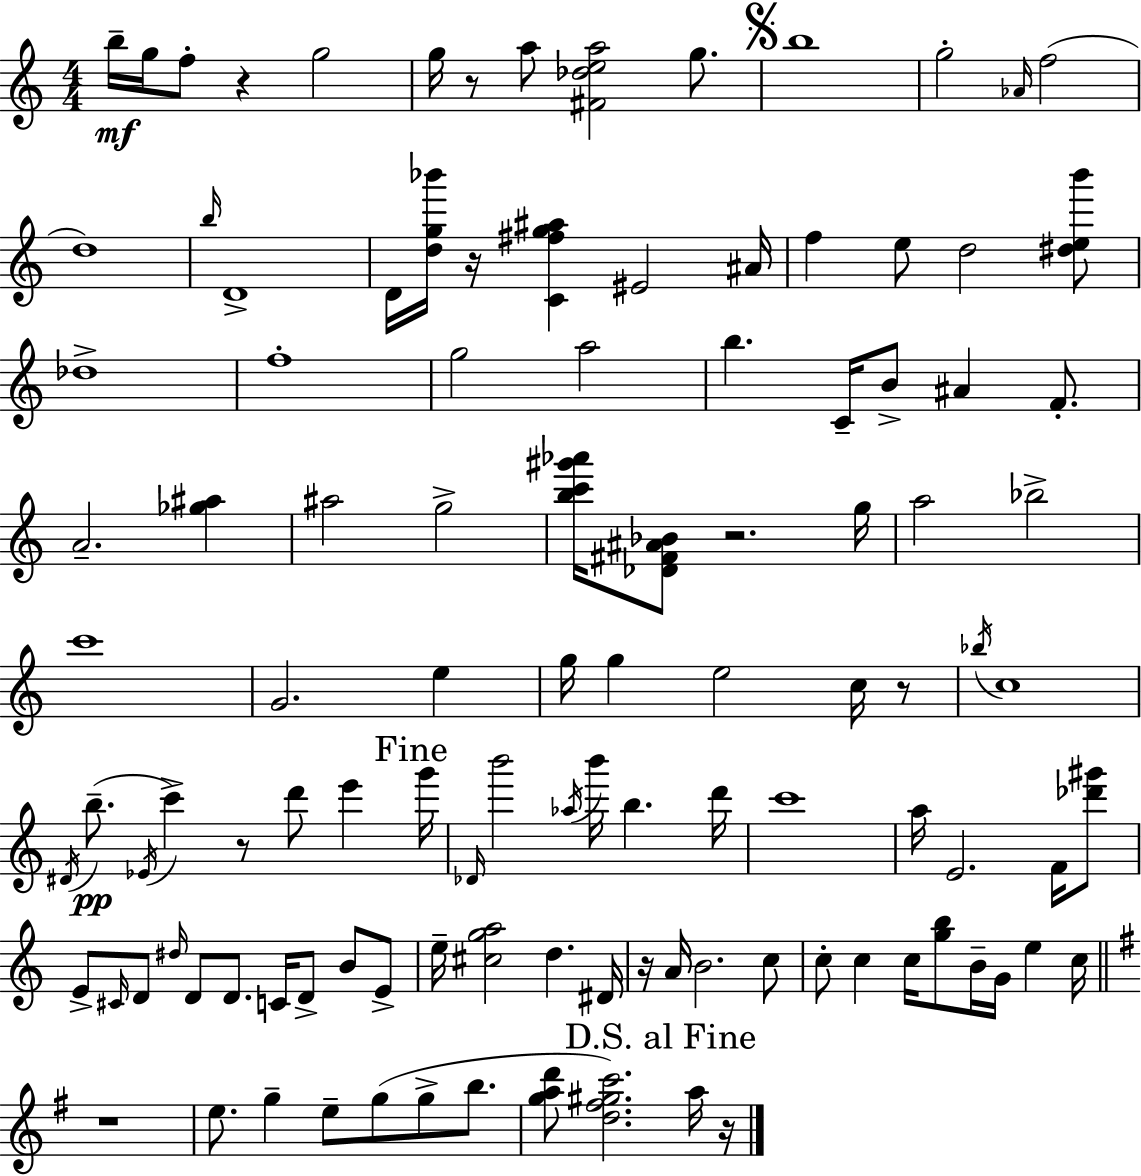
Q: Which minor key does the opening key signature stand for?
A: A minor